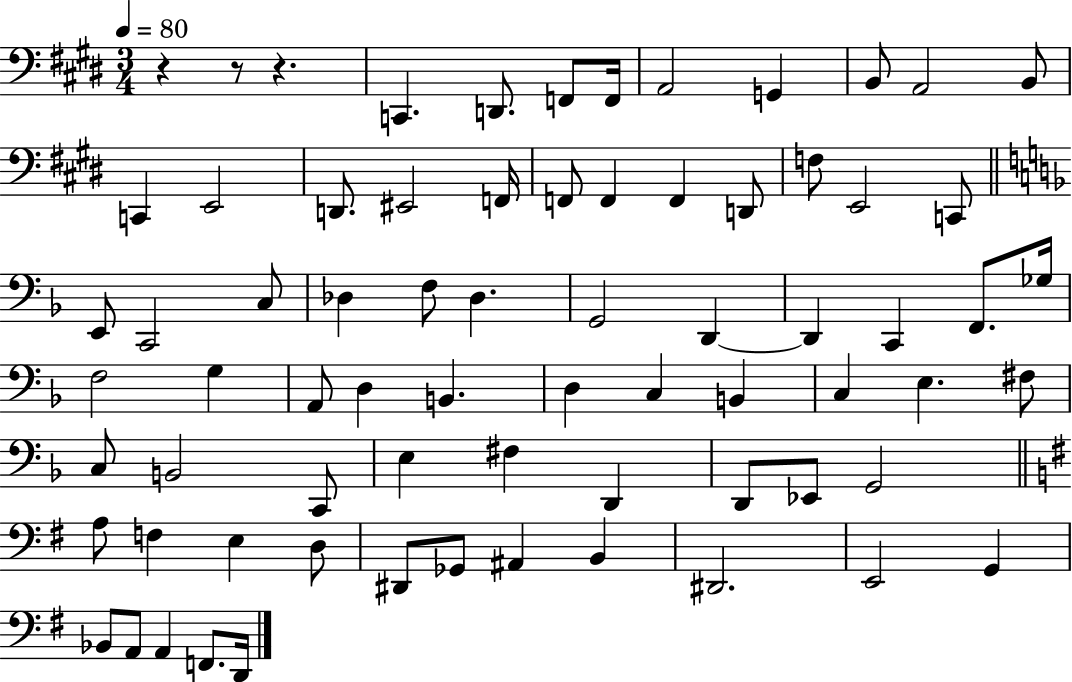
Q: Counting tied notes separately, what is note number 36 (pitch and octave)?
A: A2